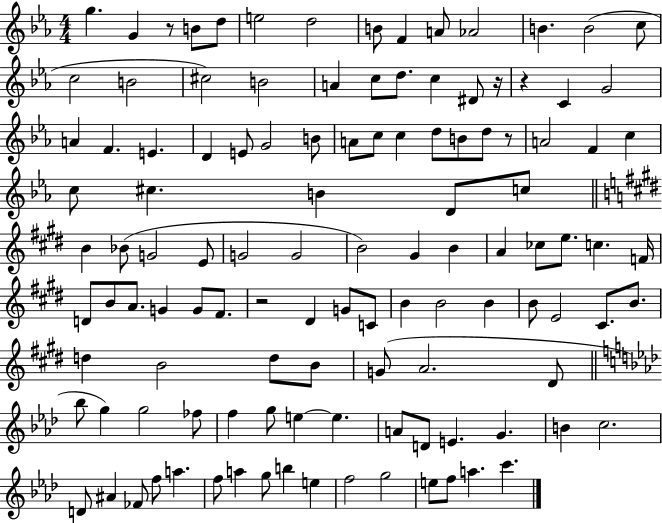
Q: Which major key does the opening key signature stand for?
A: Eb major